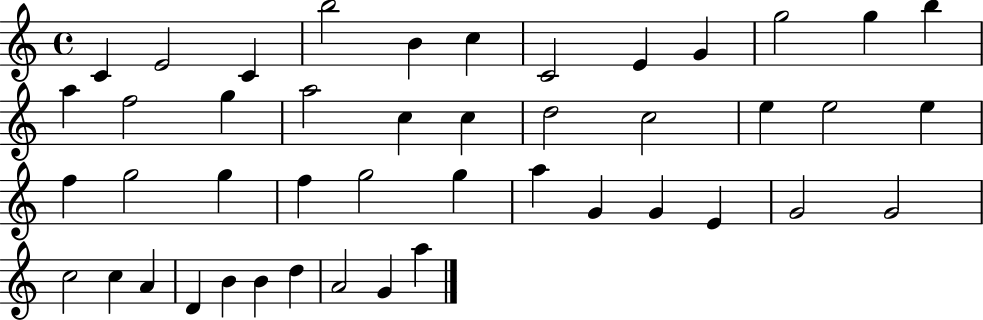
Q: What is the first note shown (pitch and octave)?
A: C4